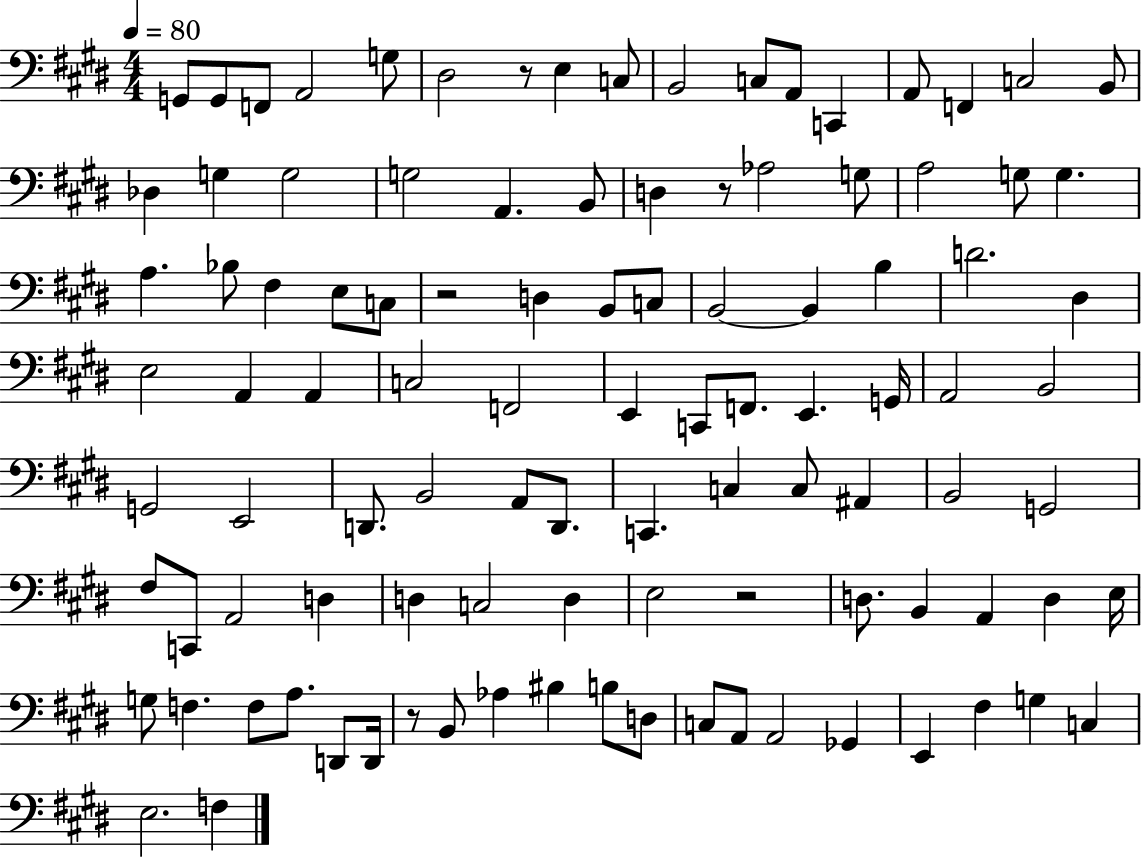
{
  \clef bass
  \numericTimeSignature
  \time 4/4
  \key e \major
  \tempo 4 = 80
  g,8 g,8 f,8 a,2 g8 | dis2 r8 e4 c8 | b,2 c8 a,8 c,4 | a,8 f,4 c2 b,8 | \break des4 g4 g2 | g2 a,4. b,8 | d4 r8 aes2 g8 | a2 g8 g4. | \break a4. bes8 fis4 e8 c8 | r2 d4 b,8 c8 | b,2~ b,4 b4 | d'2. dis4 | \break e2 a,4 a,4 | c2 f,2 | e,4 c,8 f,8. e,4. g,16 | a,2 b,2 | \break g,2 e,2 | d,8. b,2 a,8 d,8. | c,4. c4 c8 ais,4 | b,2 g,2 | \break fis8 c,8 a,2 d4 | d4 c2 d4 | e2 r2 | d8. b,4 a,4 d4 e16 | \break g8 f4. f8 a8. d,8 d,16 | r8 b,8 aes4 bis4 b8 d8 | c8 a,8 a,2 ges,4 | e,4 fis4 g4 c4 | \break e2. f4 | \bar "|."
}